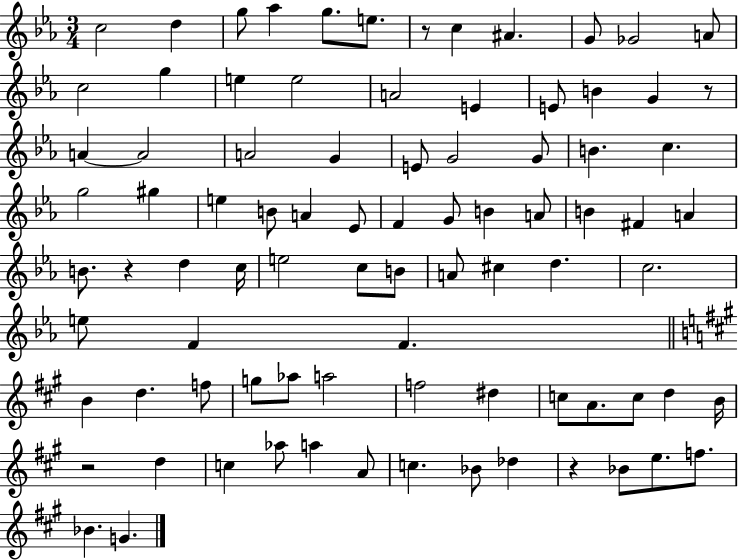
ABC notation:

X:1
T:
M:3/4
L:1/8
K:Eb
c4 d2 | g a2 g3/2 =e3/2 | z c2 ^A3 | G _G4 =A |
c4 g2 | =e2 =e4 | =A4 =E2 | =E =B2 G2 z |
=A2- =A4 | =A4 G2 | =E G4 G | =B3 c3 |
g4 ^g2 | =e2 =B =A2 _E | F2 G =B2 =A | =B2 ^F2 =A2 |
=B3/2 z2 d2 c/2 | =e4 c =B | =A ^c2 d3 | c6 |
=e F2 F3 ||
K:A
B2 d3 =f | =g _a =a4 | =f4 ^d2 | =c A3/2 =c d2 B/2 |
z4 d2 | =c2 _a =a2 =A | =c3 _B _d2 | z2 _B e3/2 =f3/2 |
_B3 =G3 |]